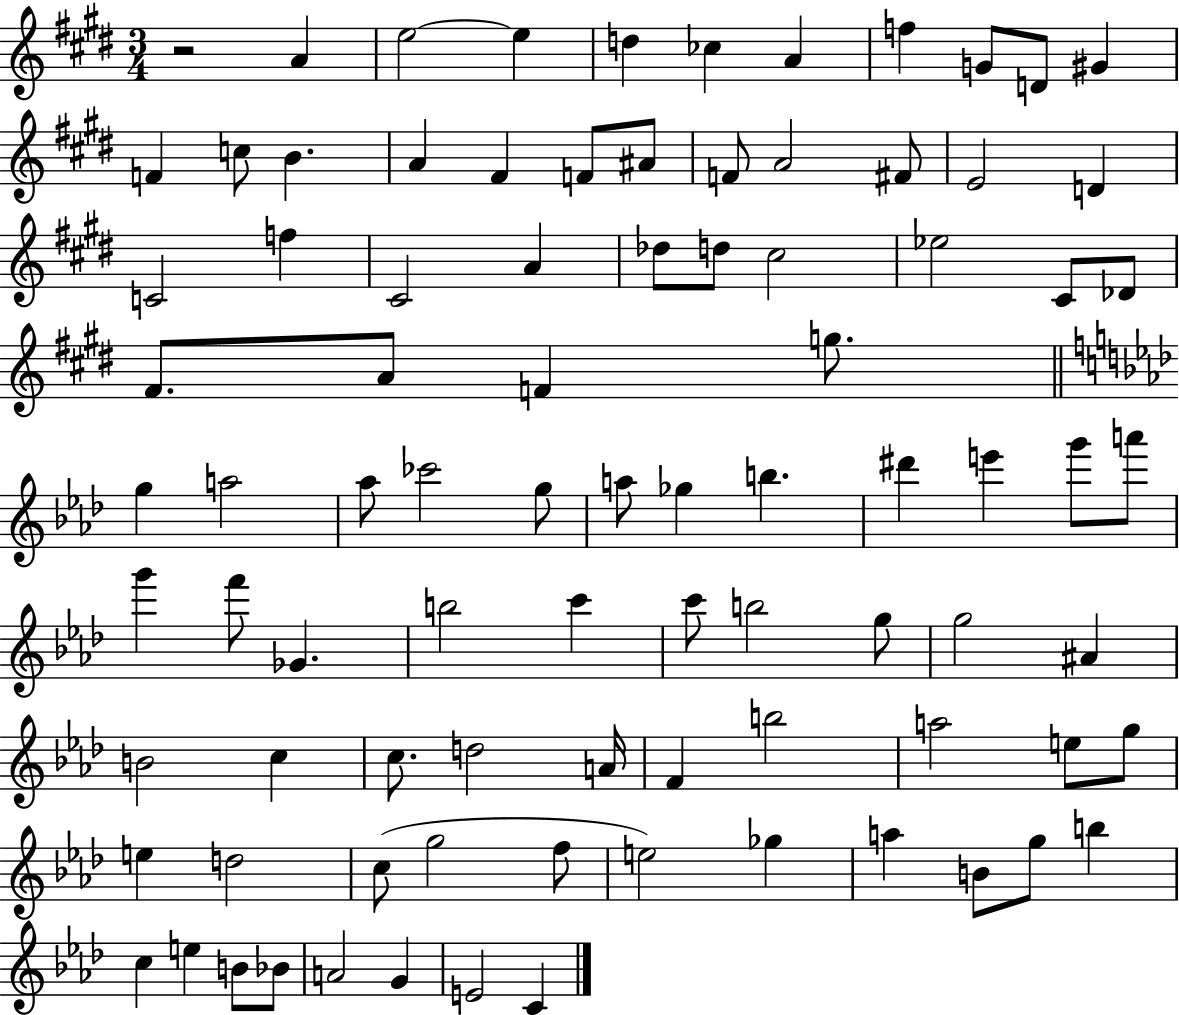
X:1
T:
M:3/4
L:1/8
K:E
z4 A2 | e4- e2 | =d2 _c2 A2 | =f2 =G =D ^G2 |
=F2 =c B3 | A2 F2 =F ^A | =F A4 ^F | E4 =D2 |
=C4 =f2 | C4 A2 | _d =d c4 | _e4 C _D |
F3/2 A =F2 =g3/2 ||
K:Ab
g2 =a4 | a _c'4 g | =a _g2 =b3 | ^d'2 =e'2 g' =a' |
g'2 f' _G3 | =b4 c'2 | c' =b4 g | g4 ^A2 |
=B4 c2 | c3/2 =d4 =A/2 | F2 =b4 | =a4 =e g |
=e2 =d4 | (c g4 f | =e4) _g2 | =a2 =B g =b2 |
c2 =e2 =B _B | =A4 G2 | =E4 C2 |]